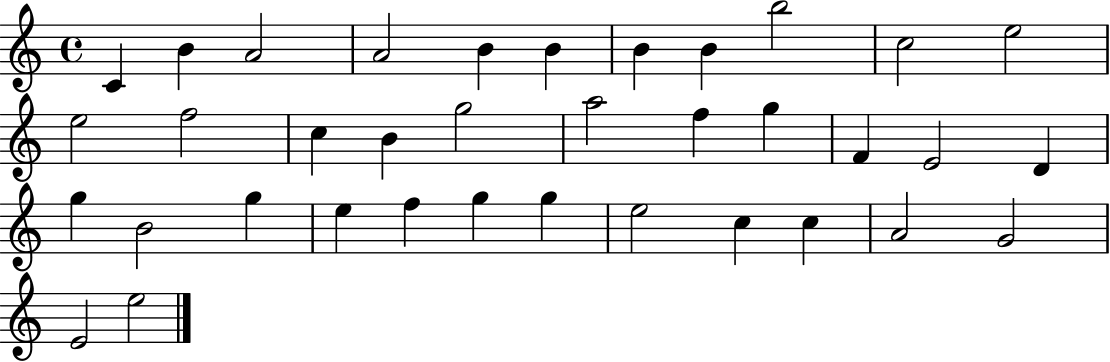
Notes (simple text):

C4/q B4/q A4/h A4/h B4/q B4/q B4/q B4/q B5/h C5/h E5/h E5/h F5/h C5/q B4/q G5/h A5/h F5/q G5/q F4/q E4/h D4/q G5/q B4/h G5/q E5/q F5/q G5/q G5/q E5/h C5/q C5/q A4/h G4/h E4/h E5/h